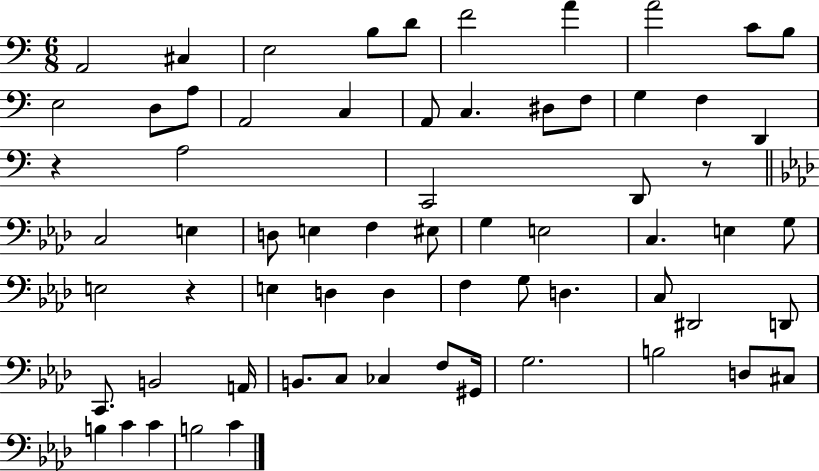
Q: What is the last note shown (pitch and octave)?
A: C4